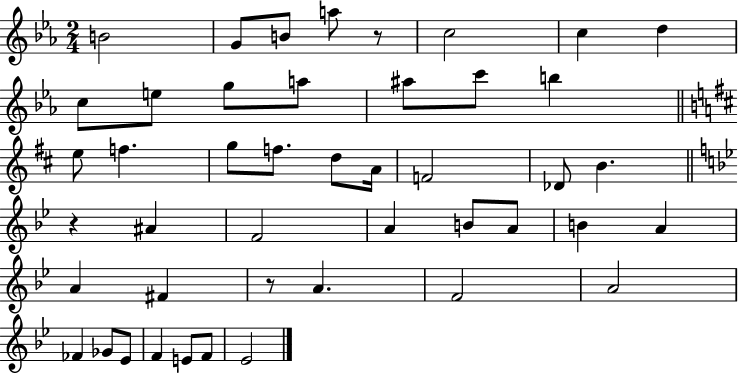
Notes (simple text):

B4/h G4/e B4/e A5/e R/e C5/h C5/q D5/q C5/e E5/e G5/e A5/e A#5/e C6/e B5/q E5/e F5/q. G5/e F5/e. D5/e A4/s F4/h Db4/e B4/q. R/q A#4/q F4/h A4/q B4/e A4/e B4/q A4/q A4/q F#4/q R/e A4/q. F4/h A4/h Fb4/q Gb4/e Eb4/e F4/q E4/e F4/e Eb4/h